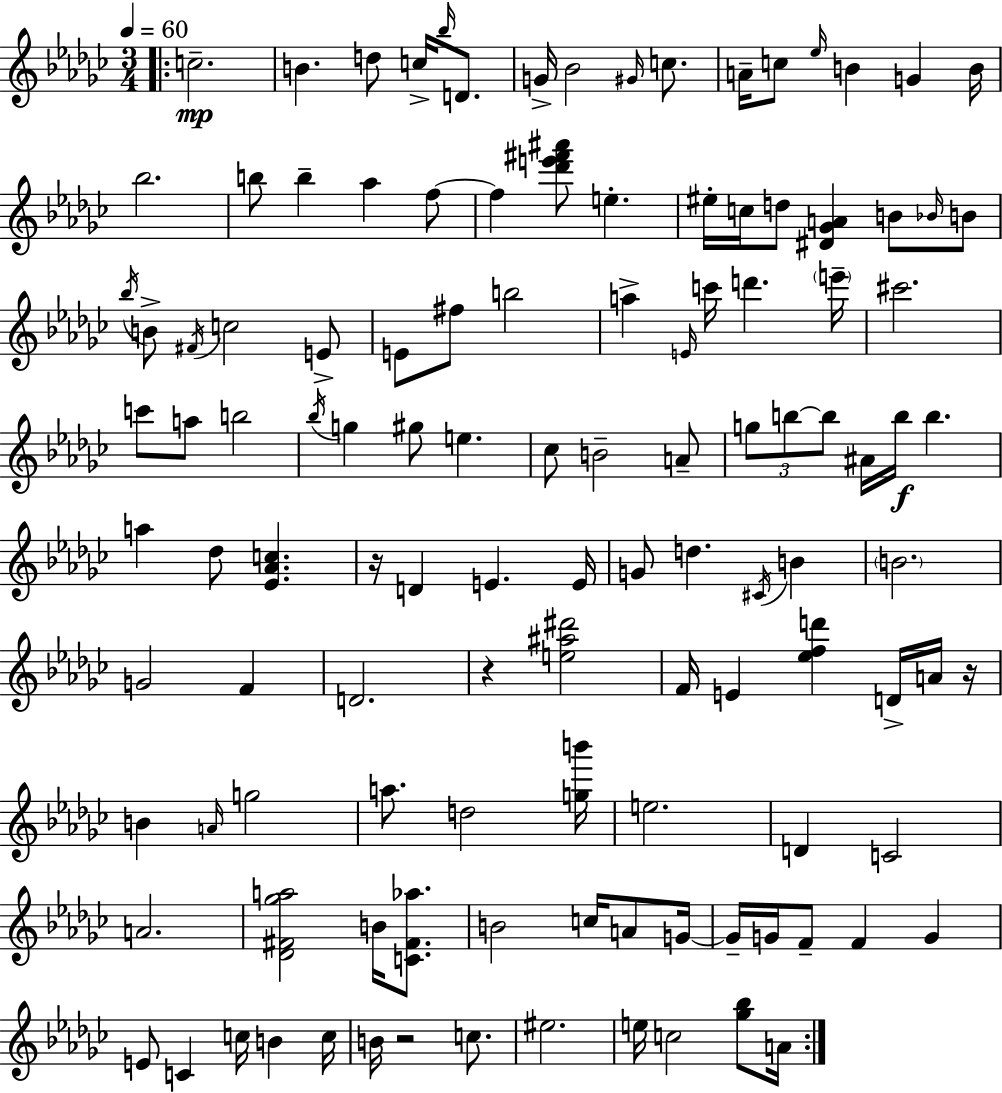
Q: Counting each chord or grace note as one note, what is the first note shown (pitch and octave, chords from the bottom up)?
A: C5